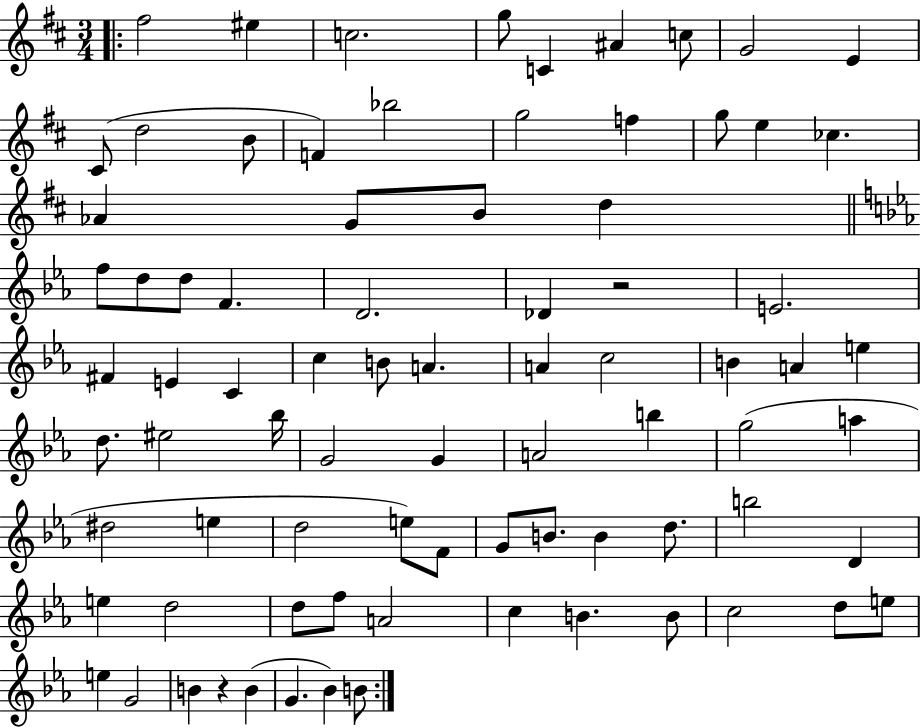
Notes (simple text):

F#5/h E#5/q C5/h. G5/e C4/q A#4/q C5/e G4/h E4/q C#4/e D5/h B4/e F4/q Bb5/h G5/h F5/q G5/e E5/q Cb5/q. Ab4/q G4/e B4/e D5/q F5/e D5/e D5/e F4/q. D4/h. Db4/q R/h E4/h. F#4/q E4/q C4/q C5/q B4/e A4/q. A4/q C5/h B4/q A4/q E5/q D5/e. E#5/h Bb5/s G4/h G4/q A4/h B5/q G5/h A5/q D#5/h E5/q D5/h E5/e F4/e G4/e B4/e. B4/q D5/e. B5/h D4/q E5/q D5/h D5/e F5/e A4/h C5/q B4/q. B4/e C5/h D5/e E5/e E5/q G4/h B4/q R/q B4/q G4/q. Bb4/q B4/e